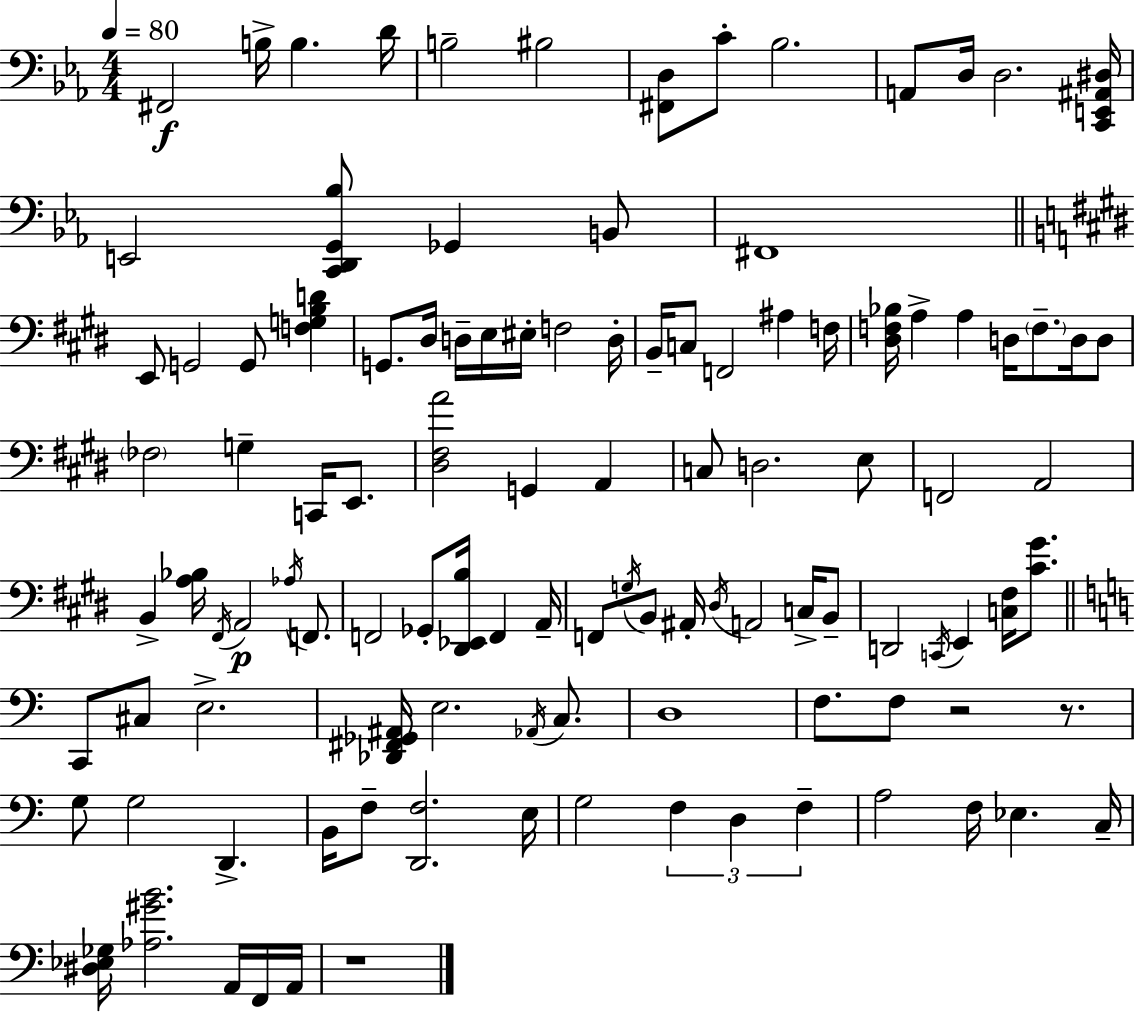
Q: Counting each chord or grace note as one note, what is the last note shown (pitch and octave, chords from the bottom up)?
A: A2